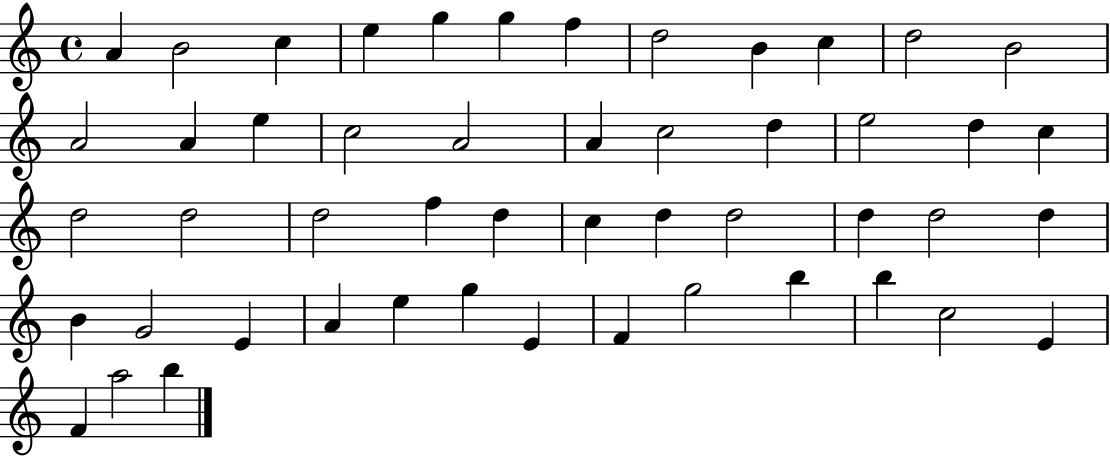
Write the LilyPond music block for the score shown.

{
  \clef treble
  \time 4/4
  \defaultTimeSignature
  \key c \major
  a'4 b'2 c''4 | e''4 g''4 g''4 f''4 | d''2 b'4 c''4 | d''2 b'2 | \break a'2 a'4 e''4 | c''2 a'2 | a'4 c''2 d''4 | e''2 d''4 c''4 | \break d''2 d''2 | d''2 f''4 d''4 | c''4 d''4 d''2 | d''4 d''2 d''4 | \break b'4 g'2 e'4 | a'4 e''4 g''4 e'4 | f'4 g''2 b''4 | b''4 c''2 e'4 | \break f'4 a''2 b''4 | \bar "|."
}